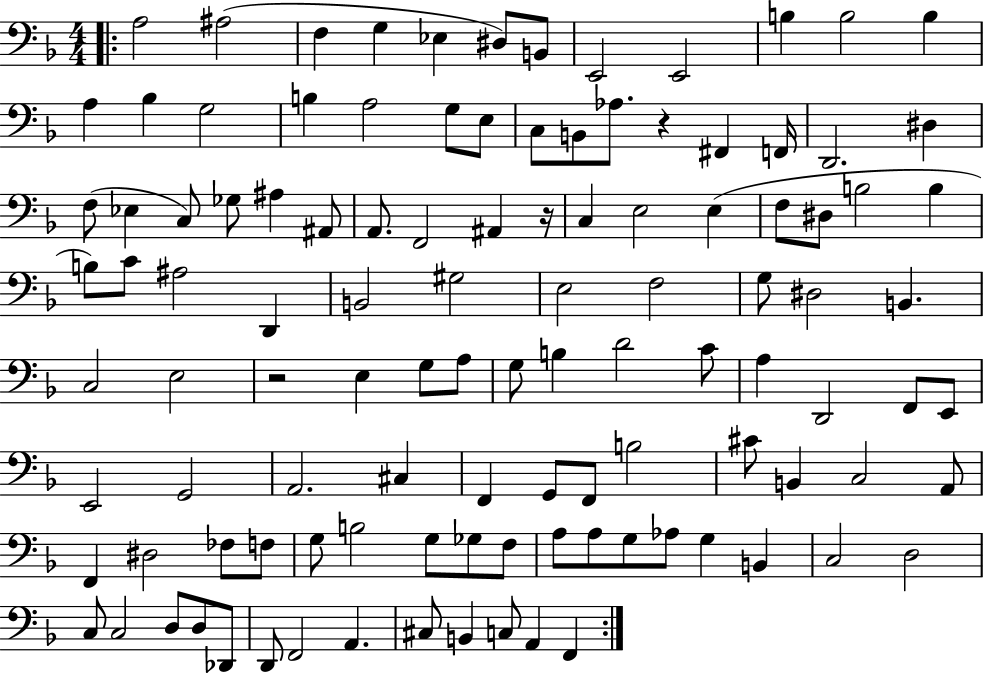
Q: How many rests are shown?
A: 3